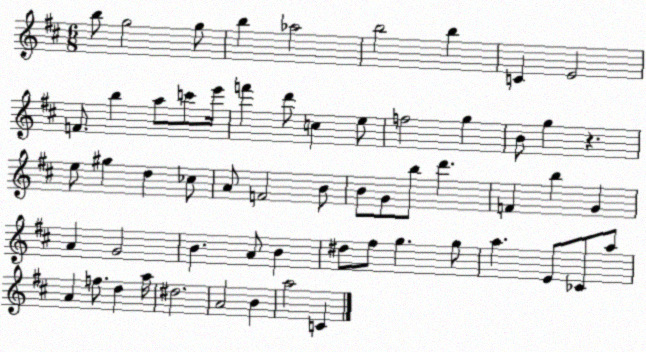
X:1
T:
M:6/8
L:1/8
K:D
b g4 g | b2 _a4 | b4 b2 | =C2 E4 |
=F3/2 b2 a =c' e'/2 | =f'2 d' =c2 e | =f4 g2 | B g2 z3 |
e ^g2 d2 _c | A =F4 B | B G b d'3 | =F2 b2 G2 |
A2 G4 | B3 A B2 | ^d f g3 g | a3 E _C a |
A2 =f3/2 d2 a/2 | ^d6 | A4 B2 | a4 =C2 |]